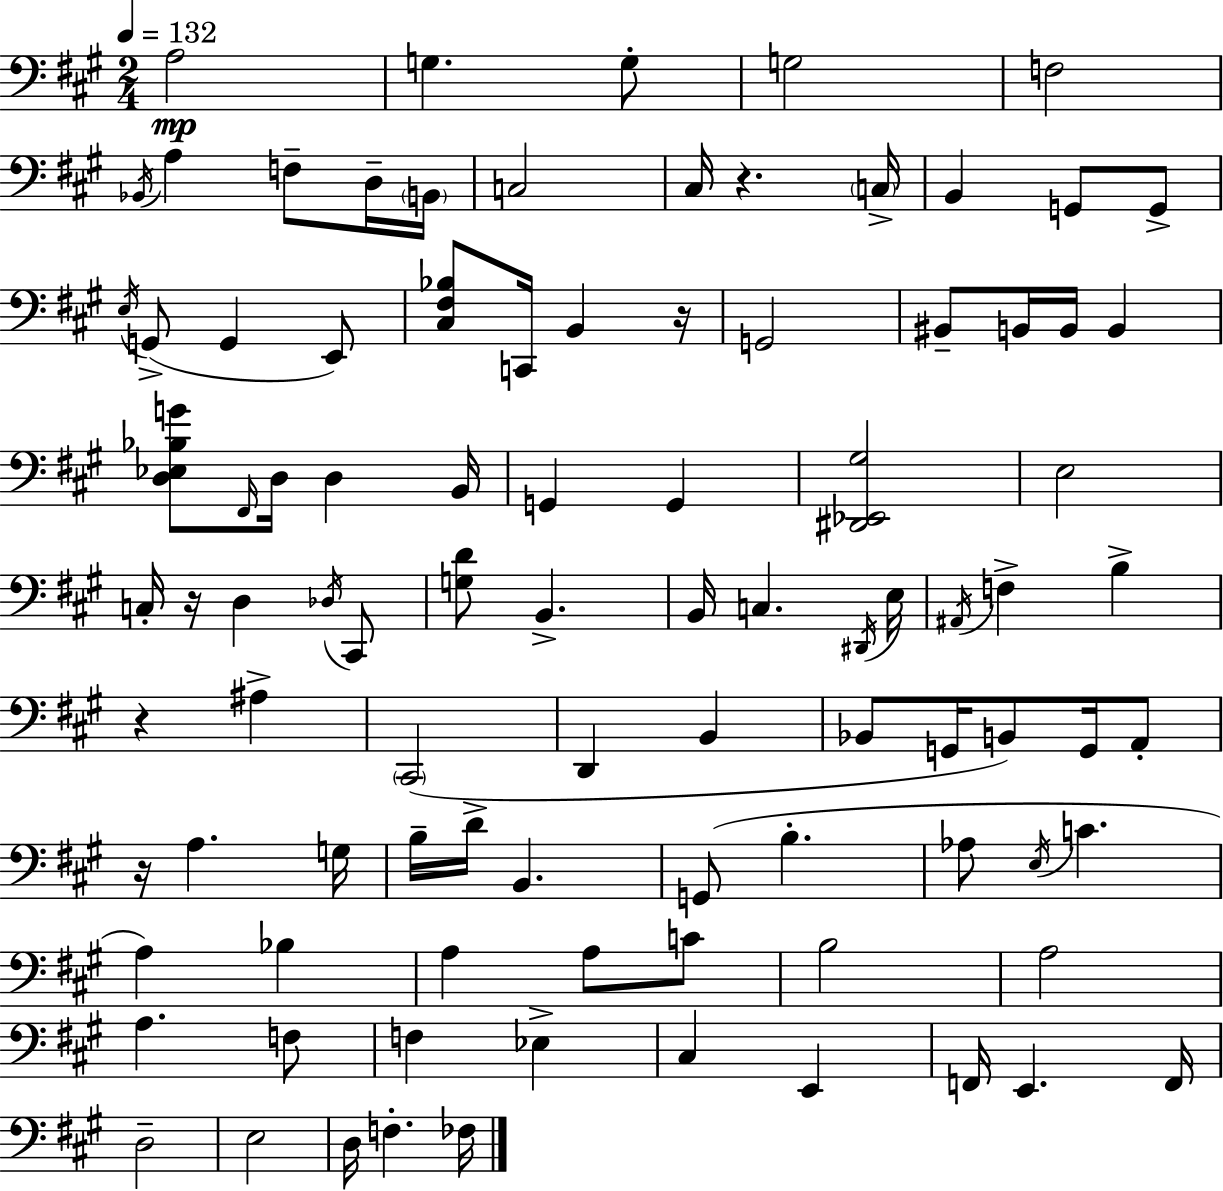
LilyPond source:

{
  \clef bass
  \numericTimeSignature
  \time 2/4
  \key a \major
  \tempo 4 = 132
  a2\mp | g4. g8-. | g2 | f2 | \break \acciaccatura { bes,16 } a4 f8-- d16-- \parenthesize b,16 | c2 | cis16 r4. \parenthesize c16-> | b,4 g,8 g,8-> | \break \acciaccatura { e16 }( g,8-> g,4 e,8) | <cis fis bes>8 c,16 b,4 r16 | g,2 | bis,8-- b,16 b,16 b,4 | \break <d ees bes g'>8 \grace { fis,16 } d16 d4 b,16 | g,4 g,4 | <dis, ees, gis>2 | e2 | \break c16-. r16 d4 \acciaccatura { des16 } cis,8 | <g d'>8 b,4.-> | b,16 c4. \acciaccatura { dis,16 } e16 | \acciaccatura { ais,16 } f4-> b4-> | \break r4 ais4-> | \parenthesize cis,2( | d,4 b,4 | bes,8 g,16 b,8) g,16 a,8-. | \break r16 a4. g16 | b16-- d'16-> b,4. | g,8( b4.-. | aes8 \acciaccatura { e16 } c'4. | \break a4) bes4 | a4 a8 c'8 | b2 | a2 | \break a4. f8 | f4 ees4-> | cis4 e,4 | f,16 e,4. f,16 | \break d2-- | e2 | d16 f4.-. fes16 | \bar "|."
}